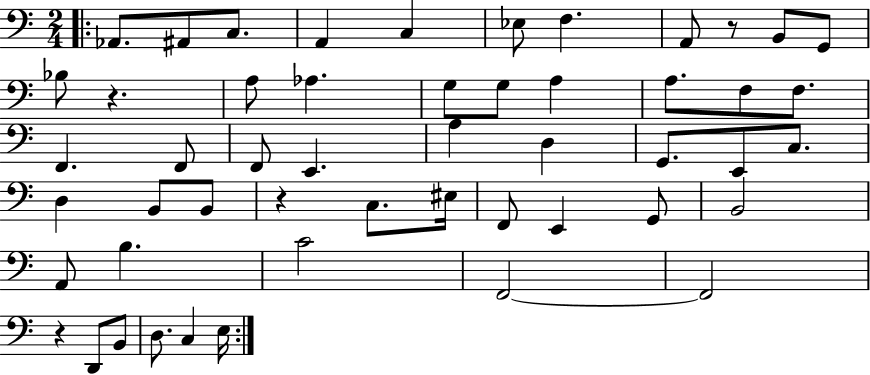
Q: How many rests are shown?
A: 4